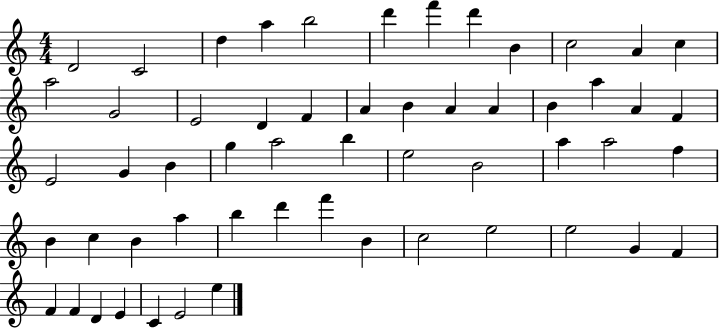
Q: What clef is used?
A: treble